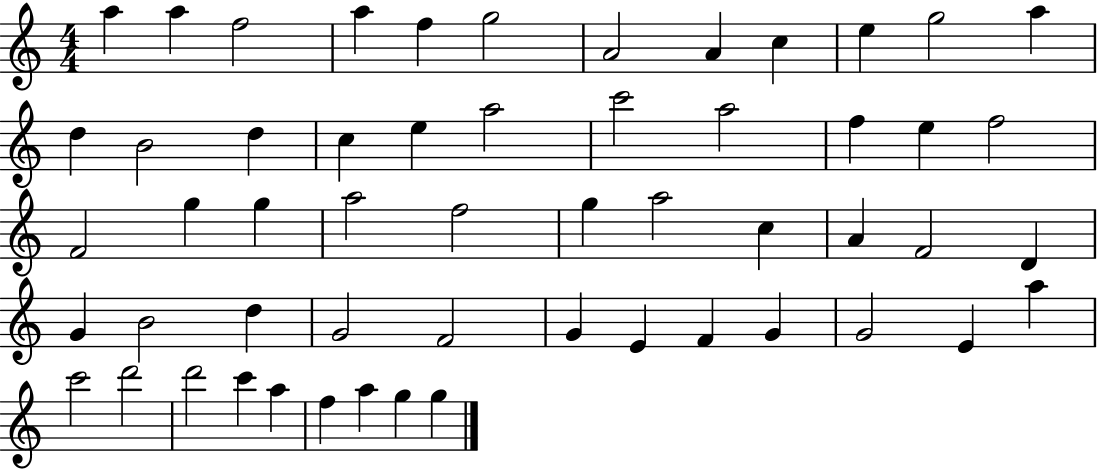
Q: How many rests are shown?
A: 0